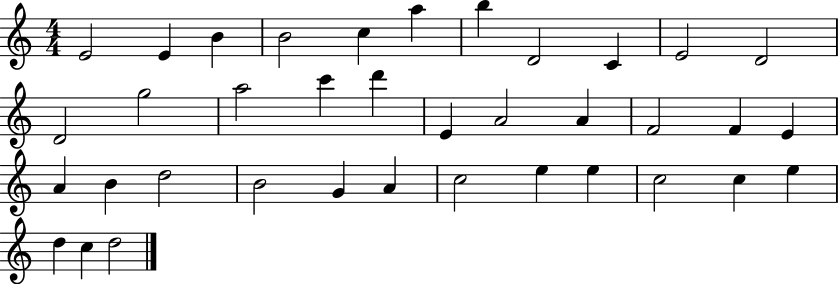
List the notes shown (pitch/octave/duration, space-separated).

E4/h E4/q B4/q B4/h C5/q A5/q B5/q D4/h C4/q E4/h D4/h D4/h G5/h A5/h C6/q D6/q E4/q A4/h A4/q F4/h F4/q E4/q A4/q B4/q D5/h B4/h G4/q A4/q C5/h E5/q E5/q C5/h C5/q E5/q D5/q C5/q D5/h